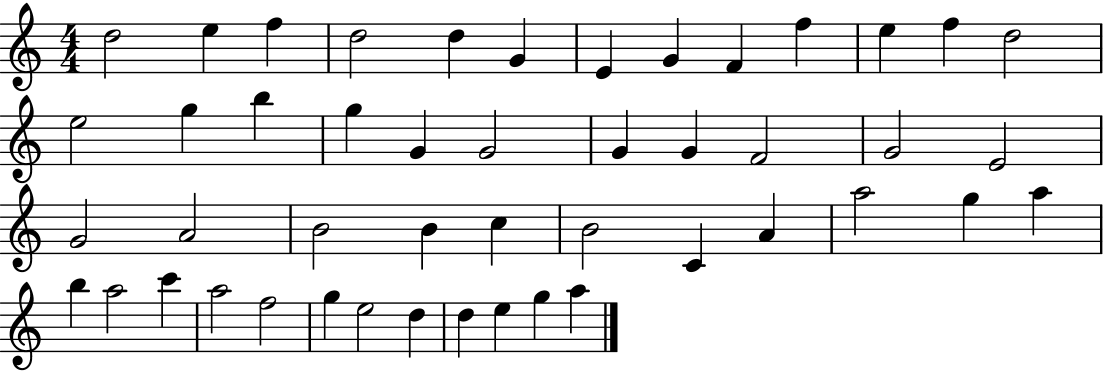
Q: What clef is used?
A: treble